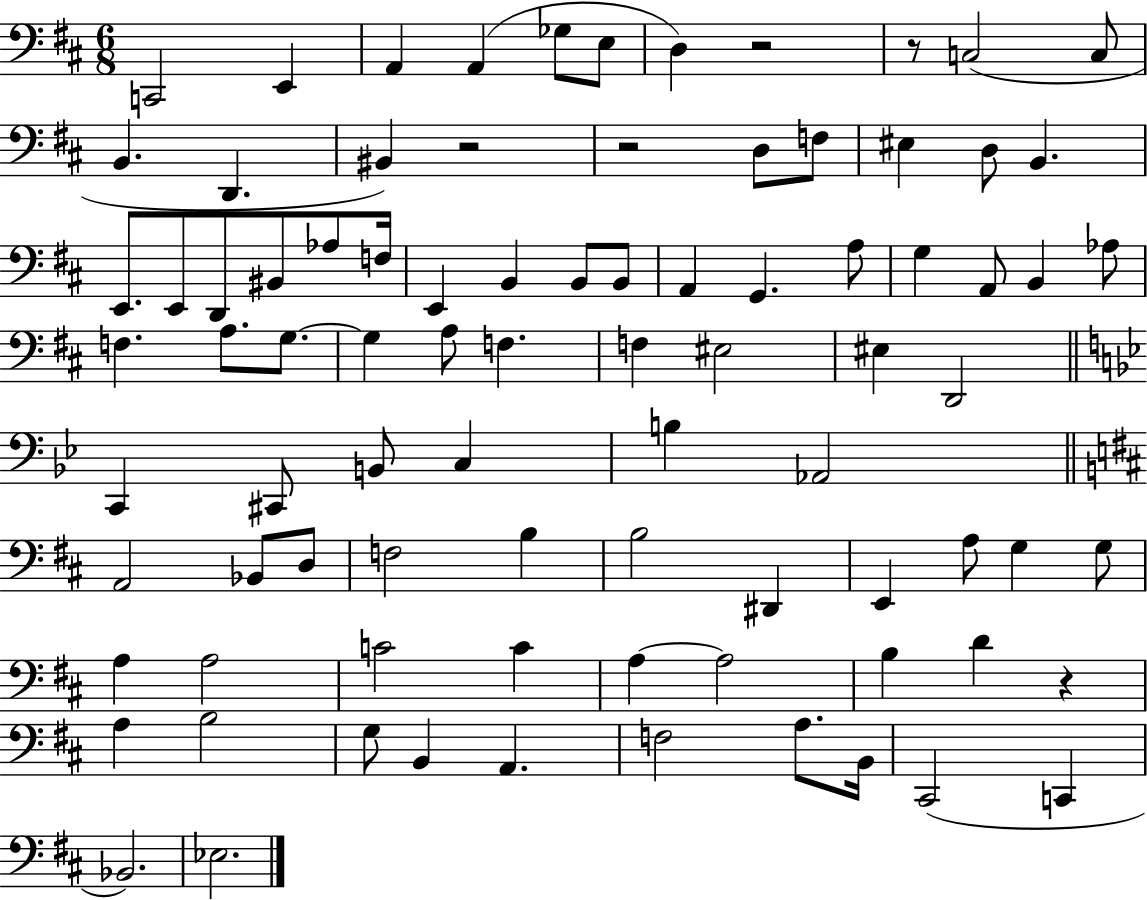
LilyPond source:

{
  \clef bass
  \numericTimeSignature
  \time 6/8
  \key d \major
  c,2 e,4 | a,4 a,4( ges8 e8 | d4) r2 | r8 c2( c8 | \break b,4. d,4. | bis,4) r2 | r2 d8 f8 | eis4 d8 b,4. | \break e,8. e,8 d,8 bis,8 aes8 f16 | e,4 b,4 b,8 b,8 | a,4 g,4. a8 | g4 a,8 b,4 aes8 | \break f4. a8. g8.~ | g4 a8 f4. | f4 eis2 | eis4 d,2 | \break \bar "||" \break \key bes \major c,4 cis,8 b,8 c4 | b4 aes,2 | \bar "||" \break \key d \major a,2 bes,8 d8 | f2 b4 | b2 dis,4 | e,4 a8 g4 g8 | \break a4 a2 | c'2 c'4 | a4~ a2 | b4 d'4 r4 | \break a4 b2 | g8 b,4 a,4. | f2 a8. b,16 | cis,2( c,4 | \break bes,2.) | ees2. | \bar "|."
}